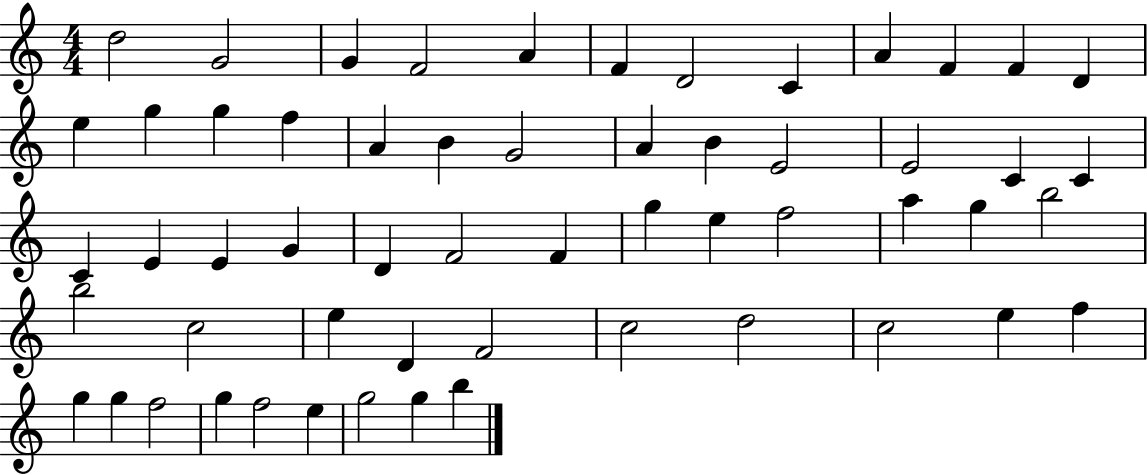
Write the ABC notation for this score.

X:1
T:
M:4/4
L:1/8
K:C
d4 G4 | G2 F4 A2 | F2 D4 C2 | A2 F2 F2 D2 |
e2 g2 g2 f2 | A2 B2 G4 | A2 B2 E4 | E4 C2 C2 |
C2 E2 E2 G2 | D2 F4 F2 | g2 e2 f4 | a2 g2 b4 |
b4 c4 | e2 D2 F4 | c4 d4 | c4 e2 f2 |
g2 g2 f4 | g2 f4 e2 | g4 g2 b2 |]